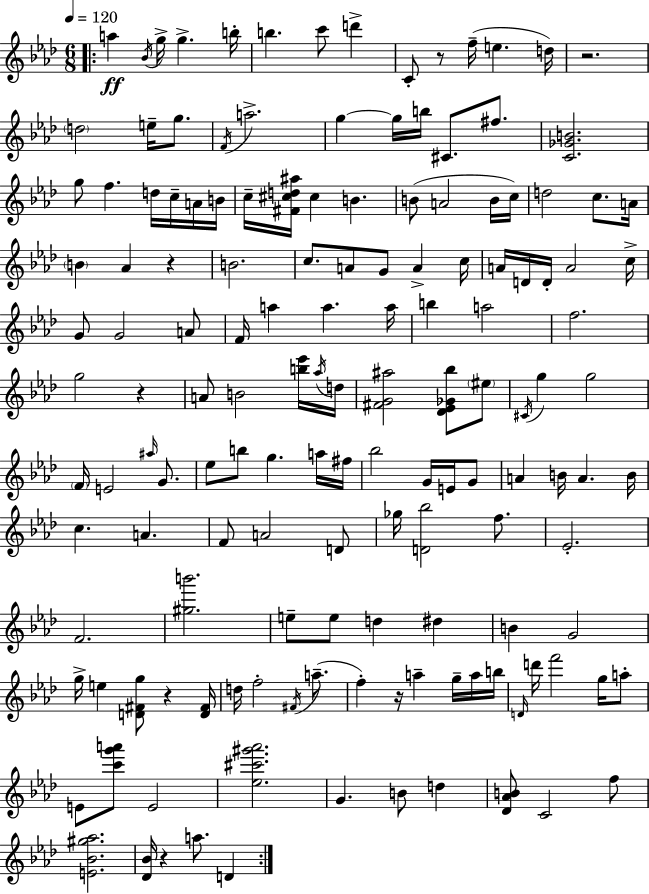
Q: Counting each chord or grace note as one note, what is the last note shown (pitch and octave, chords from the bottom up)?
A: D4